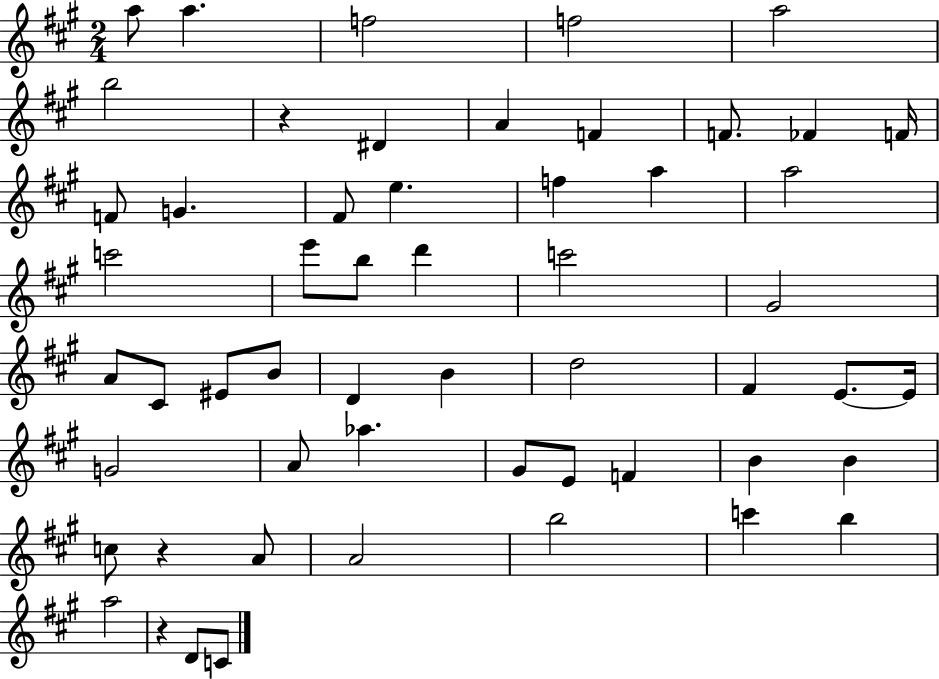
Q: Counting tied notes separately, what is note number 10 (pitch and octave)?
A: F4